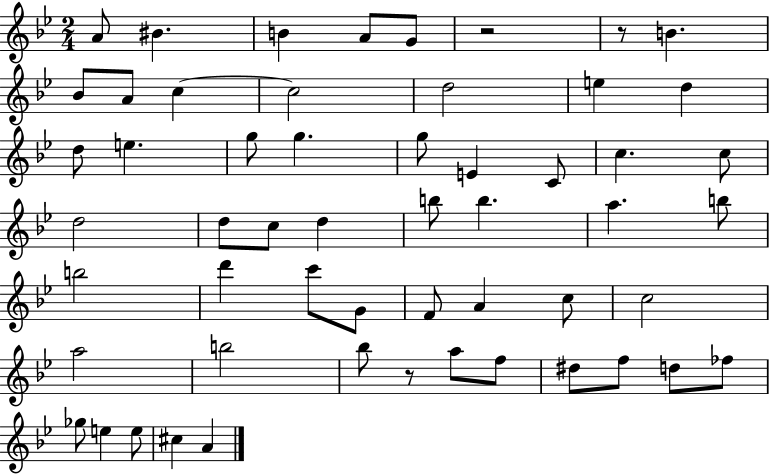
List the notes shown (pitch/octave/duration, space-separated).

A4/e B#4/q. B4/q A4/e G4/e R/h R/e B4/q. Bb4/e A4/e C5/q C5/h D5/h E5/q D5/q D5/e E5/q. G5/e G5/q. G5/e E4/q C4/e C5/q. C5/e D5/h D5/e C5/e D5/q B5/e B5/q. A5/q. B5/e B5/h D6/q C6/e G4/e F4/e A4/q C5/e C5/h A5/h B5/h Bb5/e R/e A5/e F5/e D#5/e F5/e D5/e Fb5/e Gb5/e E5/q E5/e C#5/q A4/q